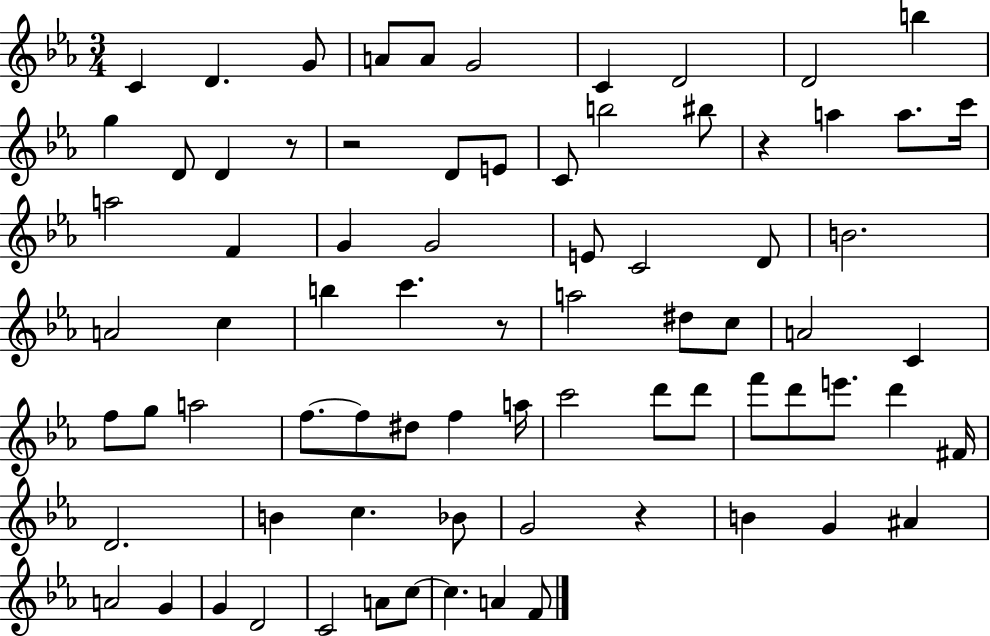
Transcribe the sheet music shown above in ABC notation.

X:1
T:
M:3/4
L:1/8
K:Eb
C2 D3 G | =A =A G4 | C2 D4 | D4 =b2 |
g2 D D2 z | z4 D =E | C =b4 ^b | z2 =a2 =a3/2 c'/2 |
=a4 F2 | G2 G4 | =E C4 D | =B6 |
=A4 c2 | =b2 c'3 z | =a4 ^d c | =A4 C2 |
f g =a4 | f3/2- f ^d f2 =a/2 | c'4 d' d' | f' d' =e'3/2 d'2 ^F/2 |
D6 | =B2 c3 _B | G4 z2 | =B2 G2 ^A2 |
=A4 G2 | G2 D4 | C4 =A c- | c3 =A2 F |]